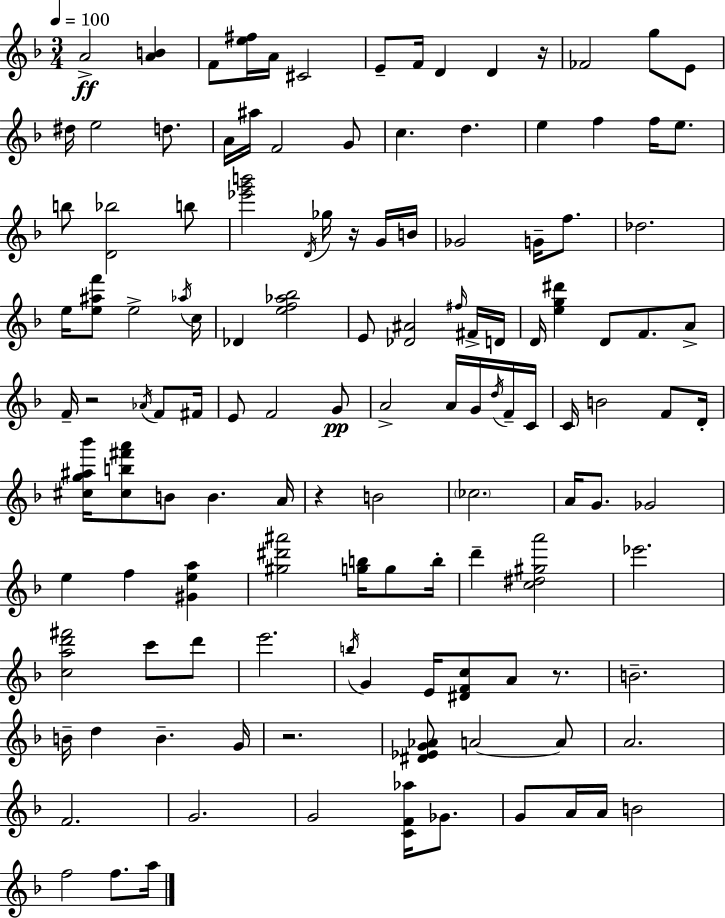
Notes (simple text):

A4/h [A4,B4]/q F4/e [E5,F#5]/s A4/s C#4/h E4/e F4/s D4/q D4/q R/s Fb4/h G5/e E4/e D#5/s E5/h D5/e. A4/s A#5/s F4/h G4/e C5/q. D5/q. E5/q F5/q F5/s E5/e. B5/e [D4,Bb5]/h B5/e [Eb6,G6,B6]/h {D4/s} Gb5/s R/s G4/s B4/s Gb4/h G4/s F5/e. Db5/h. E5/s [E5,A#5,F6]/e E5/h {Ab5/s} C5/s Db4/q [E5,F5,Ab5,Bb5]/h E4/e [Db4,A#4]/h {F#5/s} F#4/s D4/s D4/s [E5,G5,D#6]/q D4/e F4/e. A4/e F4/s R/h {Ab4/s} F4/e F#4/s E4/e F4/h G4/e A4/h A4/s G4/s {D5/s} F4/s C4/s C4/s B4/h F4/e D4/s [C#5,G5,A#5,Bb6]/s [C#5,B5,F#6,A6]/e B4/e B4/q. A4/s R/q B4/h Cb5/h. A4/s G4/e. Gb4/h E5/q F5/q [G#4,E5,A5]/q [G#5,D#6,A#6]/h [G5,B5]/s G5/e B5/s D6/q [C5,D#5,G#5,A6]/h Eb6/h. [C5,A5,D6,F#6]/h C6/e D6/e E6/h. {B5/s} G4/q E4/s [D#4,F4,C5]/e A4/e R/e. B4/h. B4/s D5/q B4/q. G4/s R/h. [D#4,Eb4,G4,Ab4]/e A4/h A4/e A4/h. F4/h. G4/h. G4/h [C4,F4,Ab5]/s Gb4/e. G4/e A4/s A4/s B4/h F5/h F5/e. A5/s